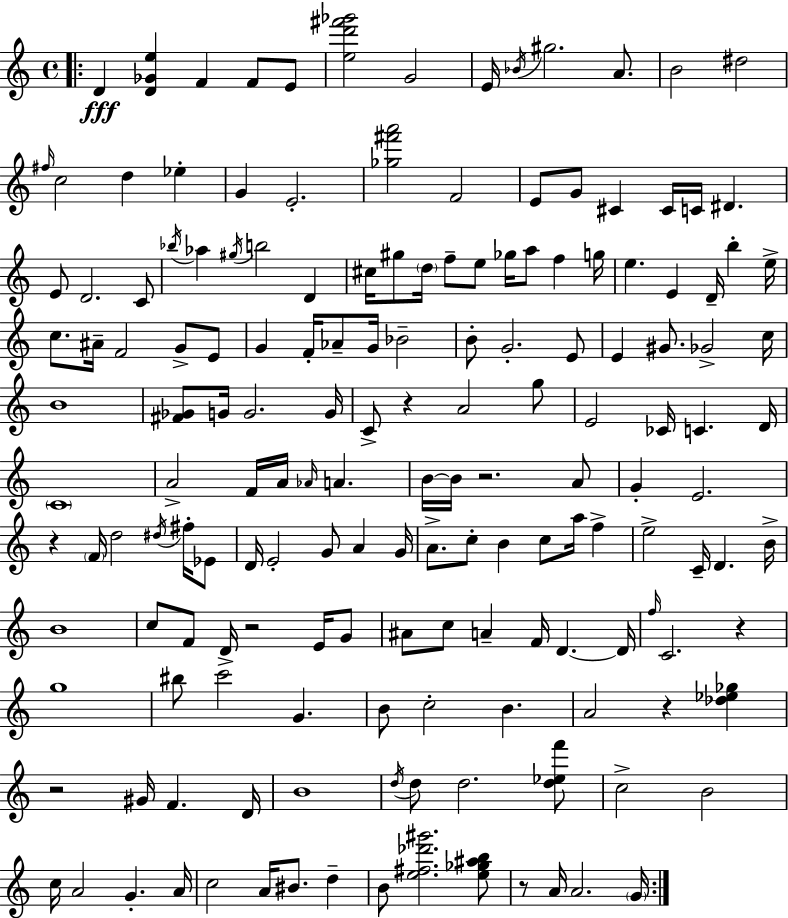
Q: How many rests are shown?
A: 8